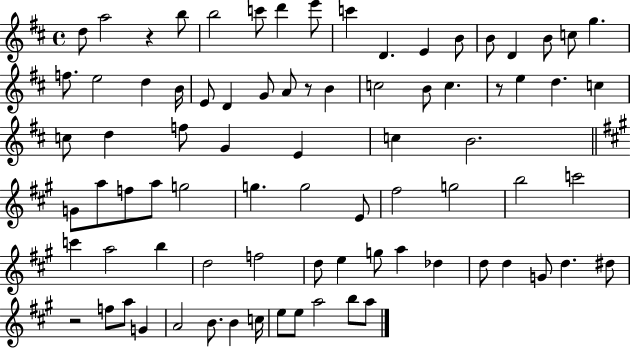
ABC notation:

X:1
T:
M:C
L:1/8
K:D
d a4 z2 b | b4 =c' d'2 e' | =c'2 D3 E2 B | B D2 B =c g3 |
=f3/2 e4 d2 B/2 | E D2 G A z B2 | =c4 B =c3 | z e2 d3 =c2 |
=c d2 =f G2 E2 | =c2 B6 ||
K:A
=G a =f a =g4 | =g3 =g4 E | f4 =g4 | b4 =c'4 |
=c'2 a4 b2 | d4 =f4 | d e2 =g a2 _d2 | d d2 =G d3 ^d |
z4 =f a =G2 | A4 B3/2 B2 =c/2 | e e a4 b a |]